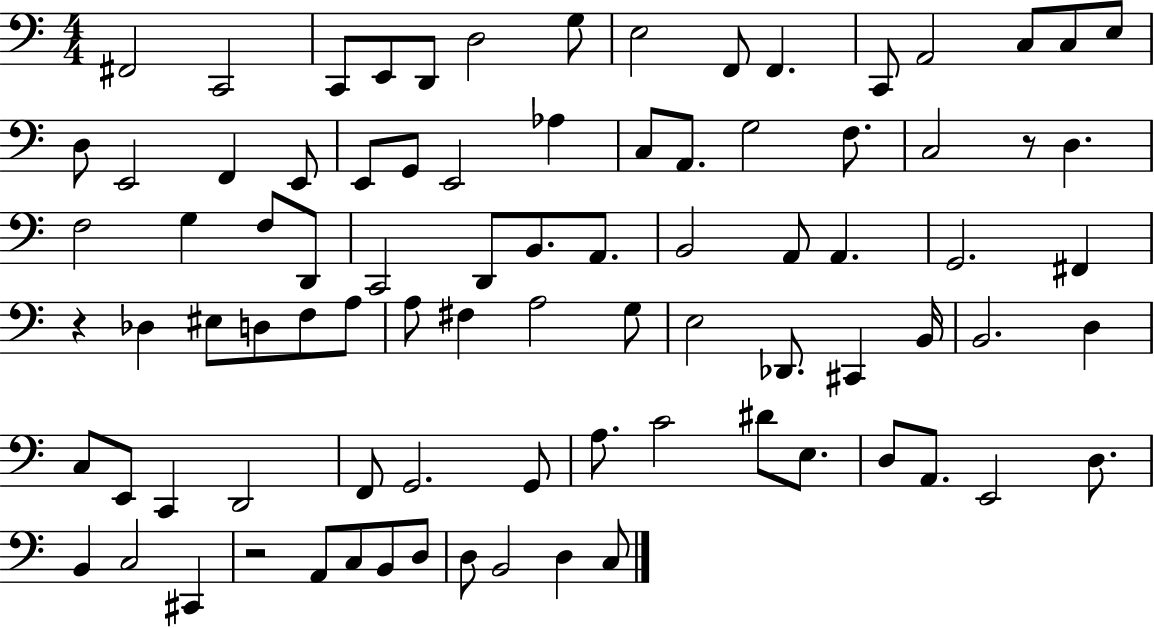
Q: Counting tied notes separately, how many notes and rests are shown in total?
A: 86